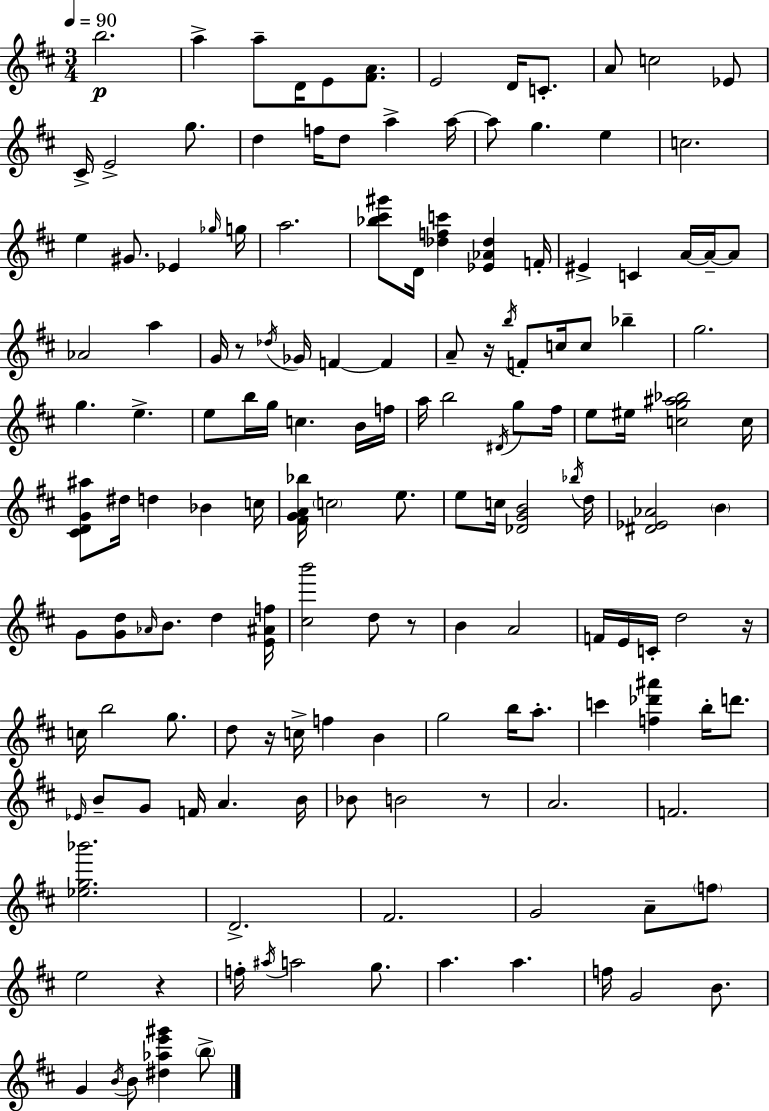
B5/h. A5/q A5/e D4/s E4/e [F#4,A4]/e. E4/h D4/s C4/e. A4/e C5/h Eb4/e C#4/s E4/h G5/e. D5/q F5/s D5/e A5/q A5/s A5/e G5/q. E5/q C5/h. E5/q G#4/e. Eb4/q {Gb5/s} G5/s A5/h. [Bb5,C#6,G#6]/e D4/s [Db5,F5,C6]/q [Eb4,Ab4,Db5]/q F4/s E#4/q C4/q A4/s A4/s A4/e Ab4/h A5/q G4/s R/e {Db5/s} Gb4/s F4/q F4/q A4/e R/s {B5/s} F4/e C5/s C5/e Bb5/q G5/h. G5/q. E5/q. E5/e B5/s G5/s C5/q. B4/s F5/s A5/s B5/h {D#4/s} G5/e F#5/s E5/e E#5/s [C5,G5,A#5,Bb5]/h C5/s [C#4,D4,G4,A#5]/e D#5/s D5/q Bb4/q C5/s [F#4,G4,A4,Bb5]/s C5/h E5/e. E5/e C5/s [Db4,G4,B4]/h {Bb5/s} D5/s [D#4,Eb4,Ab4]/h B4/q G4/e [G4,D5]/e {Ab4/s} B4/e. D5/q [E4,A#4,F5]/s [C#5,B6]/h D5/e R/e B4/q A4/h F4/s E4/s C4/s D5/h R/s C5/s B5/h G5/e. D5/e R/s C5/s F5/q B4/q G5/h B5/s A5/e. C6/q [F5,Db6,A#6]/q B5/s D6/e. {Eb4/s} B4/e G4/e F4/s A4/q. B4/s Bb4/e B4/h R/e A4/h. F4/h. [Eb5,G5,Bb6]/h. D4/h. F#4/h. G4/h A4/e F5/e E5/h R/q F5/s {A#5/s} A5/h G5/e. A5/q. A5/q. F5/s G4/h B4/e. G4/q {B4/s} B4/e [D#5,Ab5,E6,G#6]/q B5/e